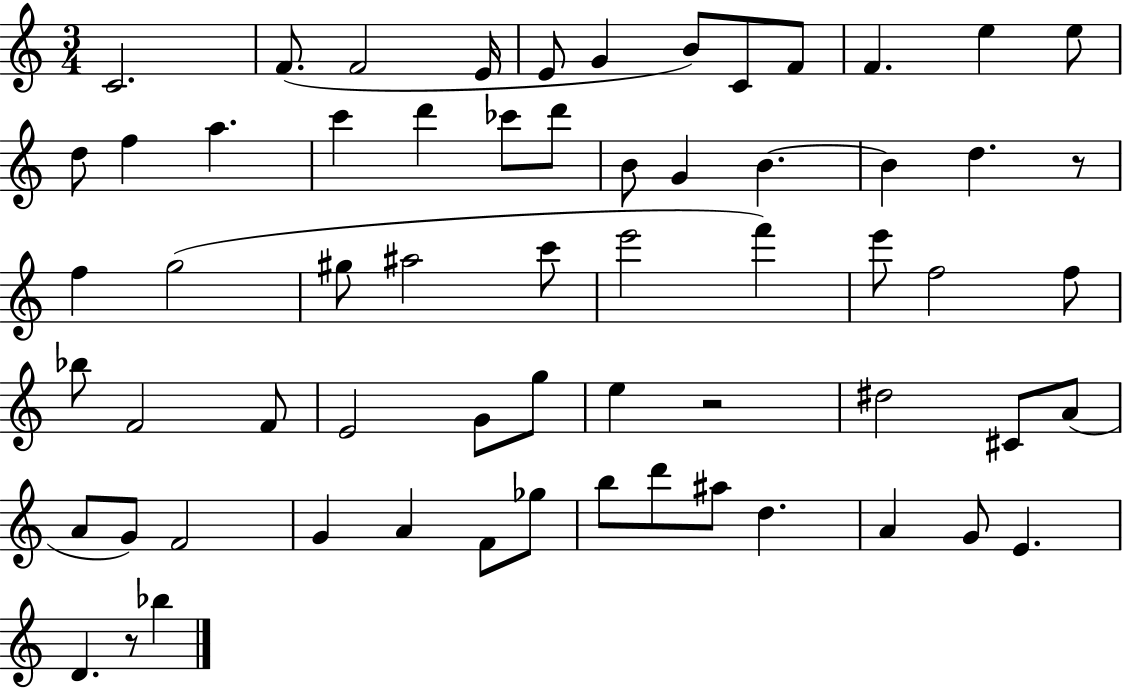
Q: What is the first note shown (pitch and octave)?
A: C4